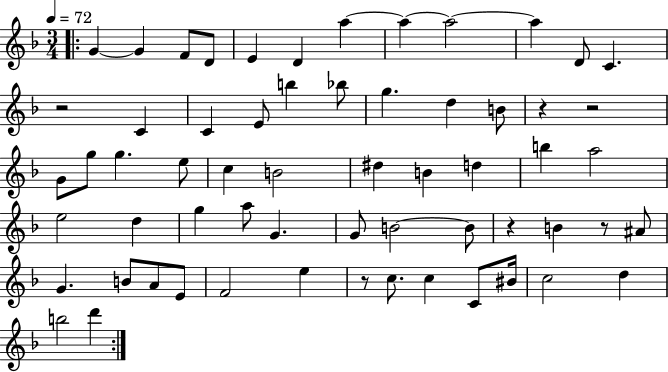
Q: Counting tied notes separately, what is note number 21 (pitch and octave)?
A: G4